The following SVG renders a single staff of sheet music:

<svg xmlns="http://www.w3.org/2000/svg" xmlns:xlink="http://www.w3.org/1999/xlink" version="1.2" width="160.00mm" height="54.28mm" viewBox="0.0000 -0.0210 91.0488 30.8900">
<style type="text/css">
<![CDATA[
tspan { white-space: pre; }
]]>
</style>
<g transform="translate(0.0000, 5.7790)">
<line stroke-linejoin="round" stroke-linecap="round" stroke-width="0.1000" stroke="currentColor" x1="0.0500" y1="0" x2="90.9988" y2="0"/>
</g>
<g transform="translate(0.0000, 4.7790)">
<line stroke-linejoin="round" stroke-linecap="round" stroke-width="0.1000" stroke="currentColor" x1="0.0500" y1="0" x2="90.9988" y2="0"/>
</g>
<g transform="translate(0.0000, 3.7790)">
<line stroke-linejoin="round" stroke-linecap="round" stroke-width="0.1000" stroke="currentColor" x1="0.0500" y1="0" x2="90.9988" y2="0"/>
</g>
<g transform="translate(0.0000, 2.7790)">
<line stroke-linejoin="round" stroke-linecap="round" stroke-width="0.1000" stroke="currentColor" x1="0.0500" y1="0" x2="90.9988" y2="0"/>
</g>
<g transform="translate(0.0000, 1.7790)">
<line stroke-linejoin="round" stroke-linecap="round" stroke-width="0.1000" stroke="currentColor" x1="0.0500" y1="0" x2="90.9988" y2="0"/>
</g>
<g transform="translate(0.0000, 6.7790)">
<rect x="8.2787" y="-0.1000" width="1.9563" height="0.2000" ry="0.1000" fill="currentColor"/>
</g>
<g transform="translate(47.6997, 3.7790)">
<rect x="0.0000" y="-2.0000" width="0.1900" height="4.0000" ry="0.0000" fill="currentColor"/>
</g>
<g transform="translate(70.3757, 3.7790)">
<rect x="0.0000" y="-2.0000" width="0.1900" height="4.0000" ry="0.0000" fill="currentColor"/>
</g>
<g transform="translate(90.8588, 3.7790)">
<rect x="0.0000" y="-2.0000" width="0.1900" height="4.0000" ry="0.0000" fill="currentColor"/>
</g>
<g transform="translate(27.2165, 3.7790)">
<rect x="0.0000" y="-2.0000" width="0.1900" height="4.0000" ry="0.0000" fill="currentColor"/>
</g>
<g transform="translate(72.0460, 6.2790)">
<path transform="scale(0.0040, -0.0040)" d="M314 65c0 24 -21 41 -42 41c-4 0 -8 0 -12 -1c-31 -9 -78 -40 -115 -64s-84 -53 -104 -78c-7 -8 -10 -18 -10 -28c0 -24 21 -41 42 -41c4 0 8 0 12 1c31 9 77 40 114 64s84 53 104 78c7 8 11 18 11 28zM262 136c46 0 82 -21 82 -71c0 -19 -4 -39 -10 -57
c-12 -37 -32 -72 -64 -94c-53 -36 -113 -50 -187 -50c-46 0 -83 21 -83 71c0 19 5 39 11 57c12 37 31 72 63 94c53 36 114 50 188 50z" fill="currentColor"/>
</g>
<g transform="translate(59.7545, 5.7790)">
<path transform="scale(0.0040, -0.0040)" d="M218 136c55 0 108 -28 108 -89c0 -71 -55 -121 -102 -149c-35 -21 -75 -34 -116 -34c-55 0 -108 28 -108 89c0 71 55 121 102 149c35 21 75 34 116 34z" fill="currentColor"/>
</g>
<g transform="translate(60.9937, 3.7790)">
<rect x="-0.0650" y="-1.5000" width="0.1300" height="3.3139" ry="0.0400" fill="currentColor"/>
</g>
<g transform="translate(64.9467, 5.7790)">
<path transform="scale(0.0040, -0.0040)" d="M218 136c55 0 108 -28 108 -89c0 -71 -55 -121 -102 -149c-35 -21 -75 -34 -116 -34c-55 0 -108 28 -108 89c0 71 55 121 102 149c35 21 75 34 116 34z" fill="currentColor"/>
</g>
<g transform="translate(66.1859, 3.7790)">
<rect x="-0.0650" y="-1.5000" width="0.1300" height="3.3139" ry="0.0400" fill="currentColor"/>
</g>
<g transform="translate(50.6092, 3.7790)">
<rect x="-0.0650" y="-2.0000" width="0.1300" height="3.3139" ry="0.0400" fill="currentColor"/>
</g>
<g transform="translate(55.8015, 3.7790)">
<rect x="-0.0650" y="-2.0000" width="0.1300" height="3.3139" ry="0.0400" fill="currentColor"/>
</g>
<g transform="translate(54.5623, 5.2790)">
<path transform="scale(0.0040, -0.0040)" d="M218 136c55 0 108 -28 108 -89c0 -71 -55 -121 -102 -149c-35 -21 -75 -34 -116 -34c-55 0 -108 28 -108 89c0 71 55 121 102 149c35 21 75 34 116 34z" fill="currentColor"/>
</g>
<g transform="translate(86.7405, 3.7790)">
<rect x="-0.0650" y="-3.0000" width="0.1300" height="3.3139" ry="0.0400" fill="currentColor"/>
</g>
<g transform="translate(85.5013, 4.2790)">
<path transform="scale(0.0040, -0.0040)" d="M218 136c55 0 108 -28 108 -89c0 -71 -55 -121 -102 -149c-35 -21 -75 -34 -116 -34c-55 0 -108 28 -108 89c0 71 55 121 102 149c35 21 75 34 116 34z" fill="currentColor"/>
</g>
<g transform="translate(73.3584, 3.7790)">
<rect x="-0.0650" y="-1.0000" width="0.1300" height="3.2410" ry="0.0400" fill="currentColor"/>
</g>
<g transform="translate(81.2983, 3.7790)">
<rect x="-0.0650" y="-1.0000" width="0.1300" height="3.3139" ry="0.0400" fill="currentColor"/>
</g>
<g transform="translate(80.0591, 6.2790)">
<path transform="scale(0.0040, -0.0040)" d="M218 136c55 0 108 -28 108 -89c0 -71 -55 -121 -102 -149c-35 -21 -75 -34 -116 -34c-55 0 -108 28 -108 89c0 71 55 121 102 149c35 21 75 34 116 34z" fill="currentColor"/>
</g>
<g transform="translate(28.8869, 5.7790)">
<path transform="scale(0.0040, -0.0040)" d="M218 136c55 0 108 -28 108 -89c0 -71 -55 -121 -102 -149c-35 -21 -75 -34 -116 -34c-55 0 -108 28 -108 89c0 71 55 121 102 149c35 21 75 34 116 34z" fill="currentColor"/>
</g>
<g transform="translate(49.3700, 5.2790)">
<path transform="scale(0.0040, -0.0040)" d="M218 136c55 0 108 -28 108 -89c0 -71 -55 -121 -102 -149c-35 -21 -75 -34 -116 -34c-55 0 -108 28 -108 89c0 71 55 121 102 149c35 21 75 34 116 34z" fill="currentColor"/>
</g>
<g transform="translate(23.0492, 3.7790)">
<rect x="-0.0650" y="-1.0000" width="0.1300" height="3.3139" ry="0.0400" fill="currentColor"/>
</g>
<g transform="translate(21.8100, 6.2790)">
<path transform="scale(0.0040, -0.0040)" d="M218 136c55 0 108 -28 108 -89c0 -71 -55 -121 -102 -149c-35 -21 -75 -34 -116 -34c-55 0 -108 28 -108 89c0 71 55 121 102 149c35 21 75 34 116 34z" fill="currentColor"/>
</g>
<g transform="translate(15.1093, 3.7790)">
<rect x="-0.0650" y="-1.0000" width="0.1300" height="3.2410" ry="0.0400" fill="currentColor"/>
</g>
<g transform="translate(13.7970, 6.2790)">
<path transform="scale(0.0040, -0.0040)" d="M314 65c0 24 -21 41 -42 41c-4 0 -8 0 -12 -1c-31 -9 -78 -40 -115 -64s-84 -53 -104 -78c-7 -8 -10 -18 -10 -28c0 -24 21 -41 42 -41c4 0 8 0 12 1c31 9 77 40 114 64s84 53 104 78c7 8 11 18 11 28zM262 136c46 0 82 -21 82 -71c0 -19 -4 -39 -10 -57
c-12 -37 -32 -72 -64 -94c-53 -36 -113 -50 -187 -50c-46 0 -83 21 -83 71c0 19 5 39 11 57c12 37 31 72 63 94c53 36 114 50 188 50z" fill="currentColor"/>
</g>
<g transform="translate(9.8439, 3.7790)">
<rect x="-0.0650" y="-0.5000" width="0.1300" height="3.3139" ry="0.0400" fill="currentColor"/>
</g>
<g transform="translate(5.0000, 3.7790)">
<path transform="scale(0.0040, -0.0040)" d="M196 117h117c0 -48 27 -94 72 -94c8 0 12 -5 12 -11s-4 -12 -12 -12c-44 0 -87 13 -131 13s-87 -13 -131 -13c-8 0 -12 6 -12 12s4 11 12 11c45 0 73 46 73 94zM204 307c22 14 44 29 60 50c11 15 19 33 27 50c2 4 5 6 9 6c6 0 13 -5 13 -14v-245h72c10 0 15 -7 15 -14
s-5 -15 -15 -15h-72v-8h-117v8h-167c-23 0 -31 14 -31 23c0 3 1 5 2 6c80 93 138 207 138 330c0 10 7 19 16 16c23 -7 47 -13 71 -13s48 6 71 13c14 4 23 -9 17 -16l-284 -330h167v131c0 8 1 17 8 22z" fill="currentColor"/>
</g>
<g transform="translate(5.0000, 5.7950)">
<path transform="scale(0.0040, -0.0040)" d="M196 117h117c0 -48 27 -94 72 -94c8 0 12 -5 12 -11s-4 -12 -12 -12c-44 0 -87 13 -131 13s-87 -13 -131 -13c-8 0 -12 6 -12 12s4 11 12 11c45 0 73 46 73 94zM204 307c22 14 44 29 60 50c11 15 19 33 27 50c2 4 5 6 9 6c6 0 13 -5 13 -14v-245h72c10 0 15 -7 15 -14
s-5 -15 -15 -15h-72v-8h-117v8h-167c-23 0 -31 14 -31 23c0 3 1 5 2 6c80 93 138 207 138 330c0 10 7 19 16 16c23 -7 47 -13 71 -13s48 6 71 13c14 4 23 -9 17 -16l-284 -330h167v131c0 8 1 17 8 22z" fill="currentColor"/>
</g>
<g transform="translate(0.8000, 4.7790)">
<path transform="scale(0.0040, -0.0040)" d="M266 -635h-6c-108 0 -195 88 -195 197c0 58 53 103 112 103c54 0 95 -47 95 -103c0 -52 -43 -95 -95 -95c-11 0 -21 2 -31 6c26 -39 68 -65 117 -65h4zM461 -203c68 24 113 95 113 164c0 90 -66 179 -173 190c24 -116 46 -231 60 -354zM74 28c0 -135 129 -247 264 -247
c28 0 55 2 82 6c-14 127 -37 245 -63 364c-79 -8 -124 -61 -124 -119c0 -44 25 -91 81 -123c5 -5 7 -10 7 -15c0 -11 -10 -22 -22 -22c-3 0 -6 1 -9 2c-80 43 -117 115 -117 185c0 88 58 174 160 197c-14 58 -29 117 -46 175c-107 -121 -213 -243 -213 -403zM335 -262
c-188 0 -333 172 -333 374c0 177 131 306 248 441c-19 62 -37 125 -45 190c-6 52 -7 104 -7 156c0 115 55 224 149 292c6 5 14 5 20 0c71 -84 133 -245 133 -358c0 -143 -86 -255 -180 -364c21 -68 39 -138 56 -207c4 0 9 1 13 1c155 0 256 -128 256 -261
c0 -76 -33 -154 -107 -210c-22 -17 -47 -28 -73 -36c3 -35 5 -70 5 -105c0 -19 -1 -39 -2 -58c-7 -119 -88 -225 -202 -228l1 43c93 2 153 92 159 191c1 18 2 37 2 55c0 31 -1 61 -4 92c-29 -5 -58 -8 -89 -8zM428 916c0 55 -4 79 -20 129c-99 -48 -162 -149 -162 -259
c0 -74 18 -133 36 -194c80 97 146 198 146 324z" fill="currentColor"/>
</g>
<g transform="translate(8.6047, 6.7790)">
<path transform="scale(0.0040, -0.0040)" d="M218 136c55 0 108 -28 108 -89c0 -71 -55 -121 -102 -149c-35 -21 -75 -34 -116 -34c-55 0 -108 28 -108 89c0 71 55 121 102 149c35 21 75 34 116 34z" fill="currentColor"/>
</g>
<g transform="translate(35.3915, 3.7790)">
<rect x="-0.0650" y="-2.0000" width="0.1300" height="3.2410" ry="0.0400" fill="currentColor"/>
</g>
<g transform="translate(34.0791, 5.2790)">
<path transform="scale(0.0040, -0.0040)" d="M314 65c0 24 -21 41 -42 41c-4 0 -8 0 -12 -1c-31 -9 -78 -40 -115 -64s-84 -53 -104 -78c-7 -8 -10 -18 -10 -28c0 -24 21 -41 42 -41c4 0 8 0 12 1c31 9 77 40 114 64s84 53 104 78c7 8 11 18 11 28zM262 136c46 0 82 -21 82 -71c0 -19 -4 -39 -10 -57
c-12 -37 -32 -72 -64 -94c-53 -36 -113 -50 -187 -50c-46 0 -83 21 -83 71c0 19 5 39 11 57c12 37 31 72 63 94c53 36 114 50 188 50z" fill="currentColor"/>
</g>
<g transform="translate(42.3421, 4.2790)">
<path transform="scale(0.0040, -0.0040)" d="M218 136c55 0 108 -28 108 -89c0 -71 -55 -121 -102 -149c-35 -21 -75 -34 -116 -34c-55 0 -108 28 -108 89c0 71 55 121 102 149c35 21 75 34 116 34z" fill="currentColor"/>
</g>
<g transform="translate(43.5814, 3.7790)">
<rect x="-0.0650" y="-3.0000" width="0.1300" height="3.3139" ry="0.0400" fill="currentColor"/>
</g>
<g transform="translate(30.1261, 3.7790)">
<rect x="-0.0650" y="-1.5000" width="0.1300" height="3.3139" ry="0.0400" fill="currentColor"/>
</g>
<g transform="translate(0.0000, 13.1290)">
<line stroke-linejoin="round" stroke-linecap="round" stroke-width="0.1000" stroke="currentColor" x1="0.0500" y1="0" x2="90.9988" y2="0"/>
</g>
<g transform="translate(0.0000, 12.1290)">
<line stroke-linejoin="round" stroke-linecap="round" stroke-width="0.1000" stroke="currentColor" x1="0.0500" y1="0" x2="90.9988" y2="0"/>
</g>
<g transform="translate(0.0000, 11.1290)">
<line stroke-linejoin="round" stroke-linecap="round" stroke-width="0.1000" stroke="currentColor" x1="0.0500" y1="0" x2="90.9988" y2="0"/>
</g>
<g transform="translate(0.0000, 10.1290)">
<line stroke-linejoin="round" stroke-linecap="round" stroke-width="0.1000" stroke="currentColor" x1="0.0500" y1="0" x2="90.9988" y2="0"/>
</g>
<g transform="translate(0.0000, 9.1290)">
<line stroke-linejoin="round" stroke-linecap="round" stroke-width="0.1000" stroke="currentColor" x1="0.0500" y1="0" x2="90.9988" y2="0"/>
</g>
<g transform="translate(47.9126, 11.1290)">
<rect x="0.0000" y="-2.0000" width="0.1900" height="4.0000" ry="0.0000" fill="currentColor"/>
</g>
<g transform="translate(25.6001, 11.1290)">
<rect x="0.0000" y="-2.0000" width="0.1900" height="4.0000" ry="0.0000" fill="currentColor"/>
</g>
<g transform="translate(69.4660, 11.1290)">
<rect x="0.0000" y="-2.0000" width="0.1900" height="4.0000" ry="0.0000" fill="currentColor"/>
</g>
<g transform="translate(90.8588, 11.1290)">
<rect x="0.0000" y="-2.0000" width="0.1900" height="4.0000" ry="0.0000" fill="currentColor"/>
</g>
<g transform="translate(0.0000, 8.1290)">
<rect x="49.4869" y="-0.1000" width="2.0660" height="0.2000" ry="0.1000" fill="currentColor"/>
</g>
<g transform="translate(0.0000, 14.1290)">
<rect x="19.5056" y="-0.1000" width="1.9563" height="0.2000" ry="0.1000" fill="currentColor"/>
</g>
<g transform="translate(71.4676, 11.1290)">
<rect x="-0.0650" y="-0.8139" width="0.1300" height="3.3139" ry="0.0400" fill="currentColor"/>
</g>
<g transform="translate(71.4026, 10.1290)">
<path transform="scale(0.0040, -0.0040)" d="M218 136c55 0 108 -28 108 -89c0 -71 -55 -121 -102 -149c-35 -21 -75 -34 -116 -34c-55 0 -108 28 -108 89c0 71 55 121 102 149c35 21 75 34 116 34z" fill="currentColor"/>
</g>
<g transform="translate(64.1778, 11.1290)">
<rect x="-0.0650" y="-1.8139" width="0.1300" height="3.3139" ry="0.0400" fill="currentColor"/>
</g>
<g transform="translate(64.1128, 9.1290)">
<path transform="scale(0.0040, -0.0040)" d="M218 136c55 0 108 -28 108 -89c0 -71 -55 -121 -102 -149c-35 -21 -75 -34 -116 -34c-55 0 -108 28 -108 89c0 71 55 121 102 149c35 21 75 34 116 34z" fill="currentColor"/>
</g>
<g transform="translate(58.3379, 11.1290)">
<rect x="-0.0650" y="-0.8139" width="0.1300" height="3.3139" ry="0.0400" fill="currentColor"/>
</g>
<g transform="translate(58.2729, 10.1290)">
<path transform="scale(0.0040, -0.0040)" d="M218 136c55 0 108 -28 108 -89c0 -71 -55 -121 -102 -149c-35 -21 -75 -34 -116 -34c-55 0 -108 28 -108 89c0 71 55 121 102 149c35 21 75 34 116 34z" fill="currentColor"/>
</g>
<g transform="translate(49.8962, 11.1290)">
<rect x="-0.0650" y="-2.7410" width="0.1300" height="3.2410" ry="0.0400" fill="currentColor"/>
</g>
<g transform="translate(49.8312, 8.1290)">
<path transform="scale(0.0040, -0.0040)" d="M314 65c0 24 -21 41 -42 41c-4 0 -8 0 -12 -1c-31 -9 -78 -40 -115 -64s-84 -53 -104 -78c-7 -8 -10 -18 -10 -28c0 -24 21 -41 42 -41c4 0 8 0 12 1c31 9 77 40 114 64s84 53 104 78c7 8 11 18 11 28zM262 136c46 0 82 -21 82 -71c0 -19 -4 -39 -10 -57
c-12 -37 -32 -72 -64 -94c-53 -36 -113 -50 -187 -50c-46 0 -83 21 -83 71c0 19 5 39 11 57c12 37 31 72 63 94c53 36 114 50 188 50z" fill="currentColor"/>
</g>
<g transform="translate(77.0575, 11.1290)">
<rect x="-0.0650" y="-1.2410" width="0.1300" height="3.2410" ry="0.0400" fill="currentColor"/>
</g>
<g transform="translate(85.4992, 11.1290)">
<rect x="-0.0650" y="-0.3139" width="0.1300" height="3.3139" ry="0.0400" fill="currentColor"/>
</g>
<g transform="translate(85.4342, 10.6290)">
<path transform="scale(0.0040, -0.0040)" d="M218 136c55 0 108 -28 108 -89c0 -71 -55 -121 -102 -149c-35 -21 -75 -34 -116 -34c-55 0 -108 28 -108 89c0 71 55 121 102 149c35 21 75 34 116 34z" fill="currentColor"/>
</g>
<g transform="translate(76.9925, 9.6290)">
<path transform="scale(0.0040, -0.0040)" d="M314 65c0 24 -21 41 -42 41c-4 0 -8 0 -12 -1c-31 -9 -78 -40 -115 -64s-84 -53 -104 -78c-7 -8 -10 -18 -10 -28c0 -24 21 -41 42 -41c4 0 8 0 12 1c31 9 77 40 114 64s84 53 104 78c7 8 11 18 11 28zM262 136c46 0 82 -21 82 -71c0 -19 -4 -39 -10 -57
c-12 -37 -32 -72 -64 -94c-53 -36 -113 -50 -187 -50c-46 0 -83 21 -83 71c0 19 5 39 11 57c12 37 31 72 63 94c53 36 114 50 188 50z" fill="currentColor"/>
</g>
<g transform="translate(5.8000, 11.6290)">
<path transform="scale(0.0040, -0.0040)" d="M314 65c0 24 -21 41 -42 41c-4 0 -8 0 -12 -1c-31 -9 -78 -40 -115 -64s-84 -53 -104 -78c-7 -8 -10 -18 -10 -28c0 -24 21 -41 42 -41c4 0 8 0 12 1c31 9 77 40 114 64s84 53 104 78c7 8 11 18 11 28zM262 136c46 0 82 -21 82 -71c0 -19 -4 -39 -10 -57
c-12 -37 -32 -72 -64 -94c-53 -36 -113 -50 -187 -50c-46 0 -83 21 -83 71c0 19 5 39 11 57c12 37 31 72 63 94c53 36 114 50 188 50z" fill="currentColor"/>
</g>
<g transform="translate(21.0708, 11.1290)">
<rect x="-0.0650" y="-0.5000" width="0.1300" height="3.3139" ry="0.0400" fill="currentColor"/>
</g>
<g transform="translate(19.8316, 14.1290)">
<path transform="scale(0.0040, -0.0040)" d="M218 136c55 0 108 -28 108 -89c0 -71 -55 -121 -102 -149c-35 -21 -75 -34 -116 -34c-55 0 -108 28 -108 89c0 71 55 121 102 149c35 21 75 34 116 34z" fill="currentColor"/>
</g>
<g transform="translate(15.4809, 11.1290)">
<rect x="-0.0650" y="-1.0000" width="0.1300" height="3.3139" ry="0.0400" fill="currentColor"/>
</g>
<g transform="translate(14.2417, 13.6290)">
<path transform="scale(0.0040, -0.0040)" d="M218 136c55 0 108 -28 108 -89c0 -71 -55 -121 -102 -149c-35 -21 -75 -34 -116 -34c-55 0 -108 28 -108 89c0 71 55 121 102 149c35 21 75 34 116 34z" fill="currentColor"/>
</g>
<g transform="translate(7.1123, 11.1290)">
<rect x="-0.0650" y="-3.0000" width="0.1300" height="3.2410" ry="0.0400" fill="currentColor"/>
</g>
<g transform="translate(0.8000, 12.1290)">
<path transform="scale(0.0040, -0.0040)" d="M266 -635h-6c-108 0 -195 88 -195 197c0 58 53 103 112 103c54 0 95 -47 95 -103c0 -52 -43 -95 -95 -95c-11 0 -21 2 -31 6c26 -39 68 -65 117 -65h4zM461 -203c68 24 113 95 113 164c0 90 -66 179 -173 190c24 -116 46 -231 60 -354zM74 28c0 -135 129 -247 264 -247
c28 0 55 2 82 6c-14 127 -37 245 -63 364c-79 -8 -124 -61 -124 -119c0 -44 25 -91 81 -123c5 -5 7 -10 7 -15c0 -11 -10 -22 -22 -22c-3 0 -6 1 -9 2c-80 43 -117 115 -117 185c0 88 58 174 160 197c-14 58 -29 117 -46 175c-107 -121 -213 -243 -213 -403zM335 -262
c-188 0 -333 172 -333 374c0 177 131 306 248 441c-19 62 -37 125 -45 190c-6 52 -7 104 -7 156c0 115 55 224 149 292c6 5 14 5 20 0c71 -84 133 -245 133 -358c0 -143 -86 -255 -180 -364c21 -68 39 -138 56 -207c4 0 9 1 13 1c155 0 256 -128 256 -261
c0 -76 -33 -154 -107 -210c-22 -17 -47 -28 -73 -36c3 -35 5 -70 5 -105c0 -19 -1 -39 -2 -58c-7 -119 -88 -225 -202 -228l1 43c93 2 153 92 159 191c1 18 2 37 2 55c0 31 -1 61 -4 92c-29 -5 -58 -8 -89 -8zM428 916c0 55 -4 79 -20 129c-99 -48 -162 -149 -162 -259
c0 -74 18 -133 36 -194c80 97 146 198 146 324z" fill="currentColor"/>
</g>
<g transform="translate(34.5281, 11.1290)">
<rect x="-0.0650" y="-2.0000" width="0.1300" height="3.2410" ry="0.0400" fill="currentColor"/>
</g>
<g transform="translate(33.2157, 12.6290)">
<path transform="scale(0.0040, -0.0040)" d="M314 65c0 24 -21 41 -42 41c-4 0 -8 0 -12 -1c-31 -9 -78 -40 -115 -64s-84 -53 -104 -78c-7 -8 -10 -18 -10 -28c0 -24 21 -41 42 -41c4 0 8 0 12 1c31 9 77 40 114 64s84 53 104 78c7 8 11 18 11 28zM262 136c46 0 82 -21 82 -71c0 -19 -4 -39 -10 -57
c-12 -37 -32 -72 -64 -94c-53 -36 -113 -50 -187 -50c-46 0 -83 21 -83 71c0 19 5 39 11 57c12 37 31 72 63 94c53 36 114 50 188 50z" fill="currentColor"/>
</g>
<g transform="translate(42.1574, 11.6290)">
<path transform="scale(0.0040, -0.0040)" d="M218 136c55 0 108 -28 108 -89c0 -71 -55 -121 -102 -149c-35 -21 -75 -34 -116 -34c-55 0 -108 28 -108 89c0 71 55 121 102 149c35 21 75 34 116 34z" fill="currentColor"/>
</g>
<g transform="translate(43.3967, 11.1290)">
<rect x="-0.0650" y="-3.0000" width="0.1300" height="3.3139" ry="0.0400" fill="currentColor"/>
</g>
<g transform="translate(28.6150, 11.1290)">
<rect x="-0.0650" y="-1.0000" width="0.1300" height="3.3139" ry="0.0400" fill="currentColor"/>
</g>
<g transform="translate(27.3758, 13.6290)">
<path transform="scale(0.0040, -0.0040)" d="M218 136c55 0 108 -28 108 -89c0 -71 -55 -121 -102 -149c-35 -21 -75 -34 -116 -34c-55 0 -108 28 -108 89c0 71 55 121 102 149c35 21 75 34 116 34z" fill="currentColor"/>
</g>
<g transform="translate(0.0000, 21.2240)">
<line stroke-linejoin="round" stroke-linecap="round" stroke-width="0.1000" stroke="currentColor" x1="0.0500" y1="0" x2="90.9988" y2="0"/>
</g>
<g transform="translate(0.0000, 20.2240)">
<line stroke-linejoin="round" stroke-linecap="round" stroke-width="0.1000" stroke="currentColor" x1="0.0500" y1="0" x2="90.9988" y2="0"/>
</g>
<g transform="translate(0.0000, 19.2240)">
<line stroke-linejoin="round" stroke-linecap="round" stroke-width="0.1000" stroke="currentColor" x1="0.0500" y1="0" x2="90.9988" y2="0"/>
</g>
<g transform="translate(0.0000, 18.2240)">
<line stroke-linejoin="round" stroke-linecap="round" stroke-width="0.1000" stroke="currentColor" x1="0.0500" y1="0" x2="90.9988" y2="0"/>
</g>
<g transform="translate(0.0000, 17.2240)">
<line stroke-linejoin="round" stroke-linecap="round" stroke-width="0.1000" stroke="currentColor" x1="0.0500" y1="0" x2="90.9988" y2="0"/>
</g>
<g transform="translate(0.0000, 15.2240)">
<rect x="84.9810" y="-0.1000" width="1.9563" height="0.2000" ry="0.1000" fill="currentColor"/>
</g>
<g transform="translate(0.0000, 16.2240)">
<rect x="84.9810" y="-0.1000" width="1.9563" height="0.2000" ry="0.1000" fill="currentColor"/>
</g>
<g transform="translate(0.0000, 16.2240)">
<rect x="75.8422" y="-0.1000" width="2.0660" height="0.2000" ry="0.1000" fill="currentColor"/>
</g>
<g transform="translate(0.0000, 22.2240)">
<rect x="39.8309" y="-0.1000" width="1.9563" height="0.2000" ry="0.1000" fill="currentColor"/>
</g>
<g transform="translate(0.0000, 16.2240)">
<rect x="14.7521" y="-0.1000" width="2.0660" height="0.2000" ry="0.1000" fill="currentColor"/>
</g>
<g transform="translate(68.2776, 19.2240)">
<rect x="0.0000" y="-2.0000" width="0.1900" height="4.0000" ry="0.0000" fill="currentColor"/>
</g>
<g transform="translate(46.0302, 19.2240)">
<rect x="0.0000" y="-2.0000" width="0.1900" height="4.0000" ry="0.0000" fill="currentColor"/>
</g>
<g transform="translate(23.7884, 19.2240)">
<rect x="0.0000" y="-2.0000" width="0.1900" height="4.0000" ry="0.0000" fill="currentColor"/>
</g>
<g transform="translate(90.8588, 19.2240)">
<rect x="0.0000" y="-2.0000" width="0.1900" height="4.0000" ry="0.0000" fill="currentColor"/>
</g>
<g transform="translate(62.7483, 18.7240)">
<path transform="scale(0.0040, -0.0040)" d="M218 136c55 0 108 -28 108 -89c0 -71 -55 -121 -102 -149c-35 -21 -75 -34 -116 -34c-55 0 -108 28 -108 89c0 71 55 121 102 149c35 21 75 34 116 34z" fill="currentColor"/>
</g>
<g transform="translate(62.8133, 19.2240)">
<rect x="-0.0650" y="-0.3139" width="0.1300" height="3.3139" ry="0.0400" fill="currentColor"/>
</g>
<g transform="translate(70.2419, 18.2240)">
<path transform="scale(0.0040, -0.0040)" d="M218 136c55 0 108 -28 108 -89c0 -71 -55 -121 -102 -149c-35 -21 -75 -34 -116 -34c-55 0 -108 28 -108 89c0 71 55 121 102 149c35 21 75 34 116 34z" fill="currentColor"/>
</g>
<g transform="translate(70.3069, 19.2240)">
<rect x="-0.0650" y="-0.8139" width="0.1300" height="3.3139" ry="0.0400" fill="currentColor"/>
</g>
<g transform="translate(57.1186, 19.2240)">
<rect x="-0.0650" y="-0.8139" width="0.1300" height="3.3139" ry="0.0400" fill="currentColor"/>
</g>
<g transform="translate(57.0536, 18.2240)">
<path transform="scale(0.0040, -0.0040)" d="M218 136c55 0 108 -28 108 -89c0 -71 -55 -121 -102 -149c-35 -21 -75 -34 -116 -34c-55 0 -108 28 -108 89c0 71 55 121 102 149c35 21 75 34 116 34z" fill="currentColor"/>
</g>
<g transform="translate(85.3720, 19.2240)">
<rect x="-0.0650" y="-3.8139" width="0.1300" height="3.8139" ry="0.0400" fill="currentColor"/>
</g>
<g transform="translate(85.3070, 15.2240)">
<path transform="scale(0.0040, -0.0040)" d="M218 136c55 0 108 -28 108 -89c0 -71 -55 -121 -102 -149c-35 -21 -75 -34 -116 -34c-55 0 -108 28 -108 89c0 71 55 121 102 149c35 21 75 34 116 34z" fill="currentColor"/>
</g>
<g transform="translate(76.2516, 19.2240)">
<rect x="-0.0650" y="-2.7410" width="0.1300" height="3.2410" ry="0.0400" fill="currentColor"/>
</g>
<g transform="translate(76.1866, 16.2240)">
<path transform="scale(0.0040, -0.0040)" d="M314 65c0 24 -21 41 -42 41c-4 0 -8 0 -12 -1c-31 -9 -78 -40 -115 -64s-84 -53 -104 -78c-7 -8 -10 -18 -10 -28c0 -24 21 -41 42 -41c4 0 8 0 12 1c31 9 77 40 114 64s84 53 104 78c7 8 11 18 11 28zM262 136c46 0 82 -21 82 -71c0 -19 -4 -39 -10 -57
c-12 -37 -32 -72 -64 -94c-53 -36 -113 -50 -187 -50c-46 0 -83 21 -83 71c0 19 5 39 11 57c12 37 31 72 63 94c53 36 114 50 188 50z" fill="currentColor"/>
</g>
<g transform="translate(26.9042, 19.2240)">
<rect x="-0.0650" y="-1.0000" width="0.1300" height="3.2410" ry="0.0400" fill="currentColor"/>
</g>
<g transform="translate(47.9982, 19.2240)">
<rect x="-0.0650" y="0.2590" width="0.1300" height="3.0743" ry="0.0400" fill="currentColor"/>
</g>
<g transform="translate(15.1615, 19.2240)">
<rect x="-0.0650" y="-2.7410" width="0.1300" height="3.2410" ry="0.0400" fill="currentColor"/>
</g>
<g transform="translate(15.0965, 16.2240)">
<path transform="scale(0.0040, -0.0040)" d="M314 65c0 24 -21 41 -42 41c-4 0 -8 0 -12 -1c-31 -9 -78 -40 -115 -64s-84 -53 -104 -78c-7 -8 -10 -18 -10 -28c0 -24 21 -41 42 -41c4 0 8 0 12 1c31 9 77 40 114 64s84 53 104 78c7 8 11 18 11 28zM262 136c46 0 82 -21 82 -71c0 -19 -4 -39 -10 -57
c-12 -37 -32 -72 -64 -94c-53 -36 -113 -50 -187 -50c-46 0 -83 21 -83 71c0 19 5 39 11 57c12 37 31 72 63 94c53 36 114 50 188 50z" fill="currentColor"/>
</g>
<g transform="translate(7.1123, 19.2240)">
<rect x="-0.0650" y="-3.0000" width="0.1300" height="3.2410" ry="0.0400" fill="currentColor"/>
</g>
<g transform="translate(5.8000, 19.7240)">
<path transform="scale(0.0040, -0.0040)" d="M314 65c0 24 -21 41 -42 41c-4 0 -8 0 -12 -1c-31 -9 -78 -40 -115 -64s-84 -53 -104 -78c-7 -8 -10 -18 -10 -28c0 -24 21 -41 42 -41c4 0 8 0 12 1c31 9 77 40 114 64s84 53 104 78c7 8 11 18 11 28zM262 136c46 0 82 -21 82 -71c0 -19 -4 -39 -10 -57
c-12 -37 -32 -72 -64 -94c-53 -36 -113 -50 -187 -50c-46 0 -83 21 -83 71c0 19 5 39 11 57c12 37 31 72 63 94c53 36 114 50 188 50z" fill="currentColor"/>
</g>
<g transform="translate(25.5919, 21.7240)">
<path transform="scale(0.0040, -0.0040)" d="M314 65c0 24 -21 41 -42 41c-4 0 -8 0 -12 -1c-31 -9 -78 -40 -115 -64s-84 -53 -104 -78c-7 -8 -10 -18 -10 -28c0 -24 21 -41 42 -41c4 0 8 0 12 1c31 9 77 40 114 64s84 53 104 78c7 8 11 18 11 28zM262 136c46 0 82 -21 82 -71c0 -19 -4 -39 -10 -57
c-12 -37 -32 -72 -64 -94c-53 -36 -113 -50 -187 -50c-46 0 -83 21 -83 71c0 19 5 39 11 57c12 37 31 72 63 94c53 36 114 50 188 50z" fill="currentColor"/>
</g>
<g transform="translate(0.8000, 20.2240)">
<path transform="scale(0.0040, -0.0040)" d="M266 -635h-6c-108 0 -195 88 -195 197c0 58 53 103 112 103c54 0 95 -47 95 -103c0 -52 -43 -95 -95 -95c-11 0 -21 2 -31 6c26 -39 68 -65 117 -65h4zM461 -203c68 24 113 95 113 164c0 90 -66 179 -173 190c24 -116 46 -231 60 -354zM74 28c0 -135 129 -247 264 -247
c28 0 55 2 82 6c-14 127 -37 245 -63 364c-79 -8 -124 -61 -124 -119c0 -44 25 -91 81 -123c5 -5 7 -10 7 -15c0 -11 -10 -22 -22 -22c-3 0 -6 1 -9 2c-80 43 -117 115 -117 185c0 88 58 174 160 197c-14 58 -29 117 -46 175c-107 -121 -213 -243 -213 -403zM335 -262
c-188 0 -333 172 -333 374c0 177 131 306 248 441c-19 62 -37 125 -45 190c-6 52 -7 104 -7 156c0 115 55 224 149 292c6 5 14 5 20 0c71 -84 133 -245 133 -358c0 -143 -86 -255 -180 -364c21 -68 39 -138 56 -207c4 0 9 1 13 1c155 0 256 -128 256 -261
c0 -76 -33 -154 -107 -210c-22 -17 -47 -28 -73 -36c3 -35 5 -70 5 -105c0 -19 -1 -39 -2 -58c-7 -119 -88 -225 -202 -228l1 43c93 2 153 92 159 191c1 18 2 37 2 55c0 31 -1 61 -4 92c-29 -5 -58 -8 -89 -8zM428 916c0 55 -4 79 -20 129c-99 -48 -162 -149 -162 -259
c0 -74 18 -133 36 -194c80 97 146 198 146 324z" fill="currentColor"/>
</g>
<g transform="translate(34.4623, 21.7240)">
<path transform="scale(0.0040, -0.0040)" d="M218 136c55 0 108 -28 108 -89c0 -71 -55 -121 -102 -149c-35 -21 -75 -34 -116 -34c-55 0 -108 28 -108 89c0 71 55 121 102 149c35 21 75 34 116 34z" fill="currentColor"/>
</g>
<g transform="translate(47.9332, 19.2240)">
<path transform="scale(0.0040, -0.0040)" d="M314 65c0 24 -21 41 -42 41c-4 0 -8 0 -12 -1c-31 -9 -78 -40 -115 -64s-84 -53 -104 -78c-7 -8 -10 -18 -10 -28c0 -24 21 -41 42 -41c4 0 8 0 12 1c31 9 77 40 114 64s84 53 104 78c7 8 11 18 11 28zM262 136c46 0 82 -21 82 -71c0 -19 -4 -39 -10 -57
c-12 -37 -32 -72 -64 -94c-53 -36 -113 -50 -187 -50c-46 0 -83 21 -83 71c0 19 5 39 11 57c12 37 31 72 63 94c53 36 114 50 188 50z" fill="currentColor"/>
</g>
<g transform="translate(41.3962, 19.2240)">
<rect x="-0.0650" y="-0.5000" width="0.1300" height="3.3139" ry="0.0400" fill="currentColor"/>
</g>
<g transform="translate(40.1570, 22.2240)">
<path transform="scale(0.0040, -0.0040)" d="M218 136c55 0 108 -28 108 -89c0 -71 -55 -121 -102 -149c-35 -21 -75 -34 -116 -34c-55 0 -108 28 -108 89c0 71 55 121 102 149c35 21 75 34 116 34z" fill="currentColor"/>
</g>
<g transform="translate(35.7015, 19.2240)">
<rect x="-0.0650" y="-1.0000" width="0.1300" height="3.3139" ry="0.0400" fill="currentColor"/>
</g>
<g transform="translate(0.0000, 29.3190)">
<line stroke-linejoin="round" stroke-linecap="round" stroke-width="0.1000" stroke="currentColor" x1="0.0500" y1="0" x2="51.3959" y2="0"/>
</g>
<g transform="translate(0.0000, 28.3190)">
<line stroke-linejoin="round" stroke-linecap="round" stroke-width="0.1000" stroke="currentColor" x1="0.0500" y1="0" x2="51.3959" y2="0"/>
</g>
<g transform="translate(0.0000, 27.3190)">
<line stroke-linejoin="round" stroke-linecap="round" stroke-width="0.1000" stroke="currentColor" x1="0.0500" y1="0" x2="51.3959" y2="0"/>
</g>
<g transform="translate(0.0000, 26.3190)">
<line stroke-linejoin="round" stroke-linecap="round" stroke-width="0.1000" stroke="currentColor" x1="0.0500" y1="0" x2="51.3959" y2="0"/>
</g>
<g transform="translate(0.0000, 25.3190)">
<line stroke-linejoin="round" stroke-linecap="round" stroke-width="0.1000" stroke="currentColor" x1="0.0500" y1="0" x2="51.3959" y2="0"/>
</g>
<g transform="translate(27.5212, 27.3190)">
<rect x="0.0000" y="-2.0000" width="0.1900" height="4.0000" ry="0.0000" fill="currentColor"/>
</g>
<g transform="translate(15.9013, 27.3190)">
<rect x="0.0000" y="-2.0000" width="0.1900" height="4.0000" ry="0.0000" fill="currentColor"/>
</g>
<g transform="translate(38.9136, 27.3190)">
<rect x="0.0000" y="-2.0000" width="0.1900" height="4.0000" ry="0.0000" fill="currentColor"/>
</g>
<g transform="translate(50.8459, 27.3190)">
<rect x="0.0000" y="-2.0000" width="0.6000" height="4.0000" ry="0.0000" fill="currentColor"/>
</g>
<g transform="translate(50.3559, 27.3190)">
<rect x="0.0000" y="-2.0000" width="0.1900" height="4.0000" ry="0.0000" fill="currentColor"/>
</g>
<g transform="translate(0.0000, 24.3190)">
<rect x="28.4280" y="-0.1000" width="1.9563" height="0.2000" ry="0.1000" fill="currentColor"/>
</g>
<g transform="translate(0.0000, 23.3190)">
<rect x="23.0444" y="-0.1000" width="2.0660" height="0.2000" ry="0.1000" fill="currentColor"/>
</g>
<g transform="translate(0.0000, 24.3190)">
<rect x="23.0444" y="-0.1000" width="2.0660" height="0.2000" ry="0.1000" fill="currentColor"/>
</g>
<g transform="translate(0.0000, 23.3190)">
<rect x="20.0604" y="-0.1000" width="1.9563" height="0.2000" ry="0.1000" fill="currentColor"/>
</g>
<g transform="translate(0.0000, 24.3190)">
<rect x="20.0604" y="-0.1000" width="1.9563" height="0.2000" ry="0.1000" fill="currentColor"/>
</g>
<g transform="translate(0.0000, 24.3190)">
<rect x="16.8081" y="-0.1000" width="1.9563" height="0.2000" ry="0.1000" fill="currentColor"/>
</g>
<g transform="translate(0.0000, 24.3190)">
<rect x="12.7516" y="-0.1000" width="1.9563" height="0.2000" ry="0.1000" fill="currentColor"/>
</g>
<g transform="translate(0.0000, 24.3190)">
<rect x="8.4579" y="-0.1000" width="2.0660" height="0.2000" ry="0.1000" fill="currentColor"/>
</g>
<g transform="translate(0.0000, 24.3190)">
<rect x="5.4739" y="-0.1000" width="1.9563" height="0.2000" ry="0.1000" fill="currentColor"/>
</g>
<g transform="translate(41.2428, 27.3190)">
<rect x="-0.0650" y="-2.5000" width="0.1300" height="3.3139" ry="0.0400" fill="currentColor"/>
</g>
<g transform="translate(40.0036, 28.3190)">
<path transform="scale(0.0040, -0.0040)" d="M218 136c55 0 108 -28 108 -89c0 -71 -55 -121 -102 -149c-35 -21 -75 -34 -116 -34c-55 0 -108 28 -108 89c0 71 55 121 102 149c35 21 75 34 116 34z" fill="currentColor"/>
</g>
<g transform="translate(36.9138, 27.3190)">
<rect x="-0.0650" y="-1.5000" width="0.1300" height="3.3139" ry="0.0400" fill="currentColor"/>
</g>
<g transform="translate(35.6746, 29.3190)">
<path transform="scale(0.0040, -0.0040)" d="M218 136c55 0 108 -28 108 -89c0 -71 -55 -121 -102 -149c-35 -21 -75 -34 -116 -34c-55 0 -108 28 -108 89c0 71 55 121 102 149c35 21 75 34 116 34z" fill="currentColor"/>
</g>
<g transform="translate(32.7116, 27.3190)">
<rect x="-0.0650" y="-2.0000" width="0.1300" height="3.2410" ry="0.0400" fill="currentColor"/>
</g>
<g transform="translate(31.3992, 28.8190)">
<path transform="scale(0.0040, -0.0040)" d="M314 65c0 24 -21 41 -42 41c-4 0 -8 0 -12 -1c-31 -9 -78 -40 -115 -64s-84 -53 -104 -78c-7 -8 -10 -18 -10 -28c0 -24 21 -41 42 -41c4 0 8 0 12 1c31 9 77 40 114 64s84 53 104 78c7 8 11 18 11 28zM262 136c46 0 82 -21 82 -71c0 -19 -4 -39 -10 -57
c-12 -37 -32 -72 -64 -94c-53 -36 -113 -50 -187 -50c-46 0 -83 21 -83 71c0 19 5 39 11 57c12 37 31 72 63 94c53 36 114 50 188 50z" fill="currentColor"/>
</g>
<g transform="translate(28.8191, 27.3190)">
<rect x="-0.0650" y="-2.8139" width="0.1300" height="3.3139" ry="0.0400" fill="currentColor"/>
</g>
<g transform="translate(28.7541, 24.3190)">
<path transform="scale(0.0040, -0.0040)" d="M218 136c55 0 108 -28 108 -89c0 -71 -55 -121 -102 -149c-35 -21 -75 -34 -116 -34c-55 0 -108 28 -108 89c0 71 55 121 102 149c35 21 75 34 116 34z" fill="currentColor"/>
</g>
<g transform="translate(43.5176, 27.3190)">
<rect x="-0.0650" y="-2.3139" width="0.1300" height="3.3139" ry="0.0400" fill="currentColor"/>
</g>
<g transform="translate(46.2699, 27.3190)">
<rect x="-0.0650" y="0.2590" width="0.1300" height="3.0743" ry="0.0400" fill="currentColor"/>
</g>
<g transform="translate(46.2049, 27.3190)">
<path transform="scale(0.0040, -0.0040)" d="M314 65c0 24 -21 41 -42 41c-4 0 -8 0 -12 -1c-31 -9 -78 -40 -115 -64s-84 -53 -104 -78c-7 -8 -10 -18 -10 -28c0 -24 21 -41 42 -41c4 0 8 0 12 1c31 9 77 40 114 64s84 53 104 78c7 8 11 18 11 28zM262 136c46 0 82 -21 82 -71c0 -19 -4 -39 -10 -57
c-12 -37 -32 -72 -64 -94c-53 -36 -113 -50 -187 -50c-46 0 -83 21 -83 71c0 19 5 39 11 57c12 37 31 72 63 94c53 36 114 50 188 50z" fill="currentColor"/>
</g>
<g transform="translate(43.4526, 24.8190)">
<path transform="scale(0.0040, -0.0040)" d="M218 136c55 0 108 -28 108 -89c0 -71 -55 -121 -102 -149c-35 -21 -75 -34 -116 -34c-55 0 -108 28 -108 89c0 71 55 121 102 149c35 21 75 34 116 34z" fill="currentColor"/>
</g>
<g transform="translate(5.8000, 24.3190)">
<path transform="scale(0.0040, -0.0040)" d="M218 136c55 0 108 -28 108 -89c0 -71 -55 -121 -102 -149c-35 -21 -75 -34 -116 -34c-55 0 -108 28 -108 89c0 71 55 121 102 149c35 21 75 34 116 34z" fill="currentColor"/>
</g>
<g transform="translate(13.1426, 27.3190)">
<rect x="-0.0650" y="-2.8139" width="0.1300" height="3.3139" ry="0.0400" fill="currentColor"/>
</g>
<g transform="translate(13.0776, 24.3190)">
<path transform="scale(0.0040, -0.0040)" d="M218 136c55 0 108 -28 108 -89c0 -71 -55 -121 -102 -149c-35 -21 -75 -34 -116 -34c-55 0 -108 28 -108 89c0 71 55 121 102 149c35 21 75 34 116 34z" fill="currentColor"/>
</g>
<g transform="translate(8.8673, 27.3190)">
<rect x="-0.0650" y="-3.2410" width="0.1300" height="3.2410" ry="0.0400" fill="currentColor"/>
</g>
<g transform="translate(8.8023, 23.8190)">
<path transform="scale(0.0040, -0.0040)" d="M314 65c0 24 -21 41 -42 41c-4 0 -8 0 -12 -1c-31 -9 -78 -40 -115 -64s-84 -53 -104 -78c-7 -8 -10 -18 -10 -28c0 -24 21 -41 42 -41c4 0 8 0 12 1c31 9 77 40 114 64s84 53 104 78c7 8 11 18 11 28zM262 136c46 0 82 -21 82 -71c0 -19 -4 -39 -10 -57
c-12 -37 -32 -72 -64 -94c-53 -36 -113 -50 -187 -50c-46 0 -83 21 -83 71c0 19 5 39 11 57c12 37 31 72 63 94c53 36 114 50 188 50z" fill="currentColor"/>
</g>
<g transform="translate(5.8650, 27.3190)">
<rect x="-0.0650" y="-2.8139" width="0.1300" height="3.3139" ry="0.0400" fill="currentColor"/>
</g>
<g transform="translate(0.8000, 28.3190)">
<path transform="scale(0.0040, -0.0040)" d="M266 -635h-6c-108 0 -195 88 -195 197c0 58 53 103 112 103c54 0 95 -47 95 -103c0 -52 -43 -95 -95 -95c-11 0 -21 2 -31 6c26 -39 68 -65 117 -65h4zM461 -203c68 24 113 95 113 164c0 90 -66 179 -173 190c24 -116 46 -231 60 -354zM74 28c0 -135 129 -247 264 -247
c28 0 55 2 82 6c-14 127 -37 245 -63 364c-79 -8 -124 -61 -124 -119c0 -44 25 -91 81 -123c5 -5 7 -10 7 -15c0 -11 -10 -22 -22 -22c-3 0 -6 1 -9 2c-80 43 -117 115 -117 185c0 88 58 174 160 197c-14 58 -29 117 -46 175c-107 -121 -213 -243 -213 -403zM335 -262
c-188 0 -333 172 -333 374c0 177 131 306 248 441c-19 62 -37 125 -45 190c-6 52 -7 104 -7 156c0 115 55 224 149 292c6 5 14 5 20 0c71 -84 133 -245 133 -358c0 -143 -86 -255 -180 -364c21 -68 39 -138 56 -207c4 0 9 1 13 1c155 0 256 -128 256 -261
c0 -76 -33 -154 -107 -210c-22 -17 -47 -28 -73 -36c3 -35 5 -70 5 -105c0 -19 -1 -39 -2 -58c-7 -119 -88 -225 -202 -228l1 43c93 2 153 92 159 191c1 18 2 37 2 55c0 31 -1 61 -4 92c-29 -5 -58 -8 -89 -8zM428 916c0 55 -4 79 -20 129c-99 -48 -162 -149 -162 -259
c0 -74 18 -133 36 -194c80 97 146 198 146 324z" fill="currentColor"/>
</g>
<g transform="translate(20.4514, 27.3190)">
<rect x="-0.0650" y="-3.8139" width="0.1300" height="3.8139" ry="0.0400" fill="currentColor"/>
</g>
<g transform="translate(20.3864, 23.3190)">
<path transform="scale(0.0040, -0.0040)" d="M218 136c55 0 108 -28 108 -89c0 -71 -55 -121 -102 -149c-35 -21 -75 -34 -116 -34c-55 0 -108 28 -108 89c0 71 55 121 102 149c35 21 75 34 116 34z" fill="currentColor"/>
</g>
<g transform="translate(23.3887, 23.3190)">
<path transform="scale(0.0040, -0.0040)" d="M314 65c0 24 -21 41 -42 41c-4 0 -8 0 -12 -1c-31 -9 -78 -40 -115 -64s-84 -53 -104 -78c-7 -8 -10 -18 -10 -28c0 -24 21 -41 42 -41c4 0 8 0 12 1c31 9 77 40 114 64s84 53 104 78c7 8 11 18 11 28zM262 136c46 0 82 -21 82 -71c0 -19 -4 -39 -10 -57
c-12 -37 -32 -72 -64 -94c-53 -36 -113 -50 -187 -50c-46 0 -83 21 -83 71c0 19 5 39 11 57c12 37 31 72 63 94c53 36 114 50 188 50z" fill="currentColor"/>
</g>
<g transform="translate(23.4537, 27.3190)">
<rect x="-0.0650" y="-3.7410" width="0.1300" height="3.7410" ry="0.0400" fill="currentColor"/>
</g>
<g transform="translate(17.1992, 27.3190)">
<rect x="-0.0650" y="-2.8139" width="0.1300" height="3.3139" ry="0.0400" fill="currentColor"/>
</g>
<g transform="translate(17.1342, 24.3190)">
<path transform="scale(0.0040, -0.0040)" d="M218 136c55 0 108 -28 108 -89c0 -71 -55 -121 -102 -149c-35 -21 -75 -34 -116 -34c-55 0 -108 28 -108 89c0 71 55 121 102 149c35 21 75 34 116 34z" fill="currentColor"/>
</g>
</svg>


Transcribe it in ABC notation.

X:1
T:
M:4/4
L:1/8
K:C
C2 D4 D2 | E2 F4 A2 | F2 F2 E2 E2 | D4 D2 A2 |
A4 D2 C2 | D2 F4 A2 | a4 d2 f2 | d2 e4 c2 |
A4 a4 | D4 D2 C2 | B4 d2 c2 | d2 a4 c'2 |
a2 b4 a2 | a2 c'2 c'4 | a2 F4 E2 | G2 g2 B4 |]